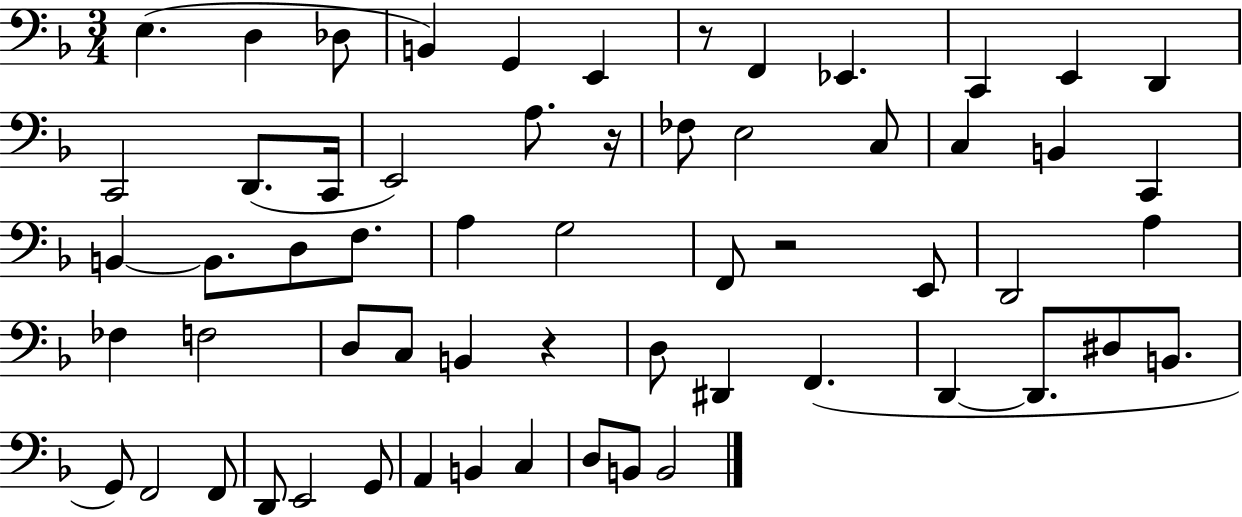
{
  \clef bass
  \numericTimeSignature
  \time 3/4
  \key f \major
  e4.( d4 des8 | b,4) g,4 e,4 | r8 f,4 ees,4. | c,4 e,4 d,4 | \break c,2 d,8.( c,16 | e,2) a8. r16 | fes8 e2 c8 | c4 b,4 c,4 | \break b,4~ b,8. d8 f8. | a4 g2 | f,8 r2 e,8 | d,2 a4 | \break fes4 f2 | d8 c8 b,4 r4 | d8 dis,4 f,4.( | d,4~ d,8. dis8 b,8. | \break g,8) f,2 f,8 | d,8 e,2 g,8 | a,4 b,4 c4 | d8 b,8 b,2 | \break \bar "|."
}